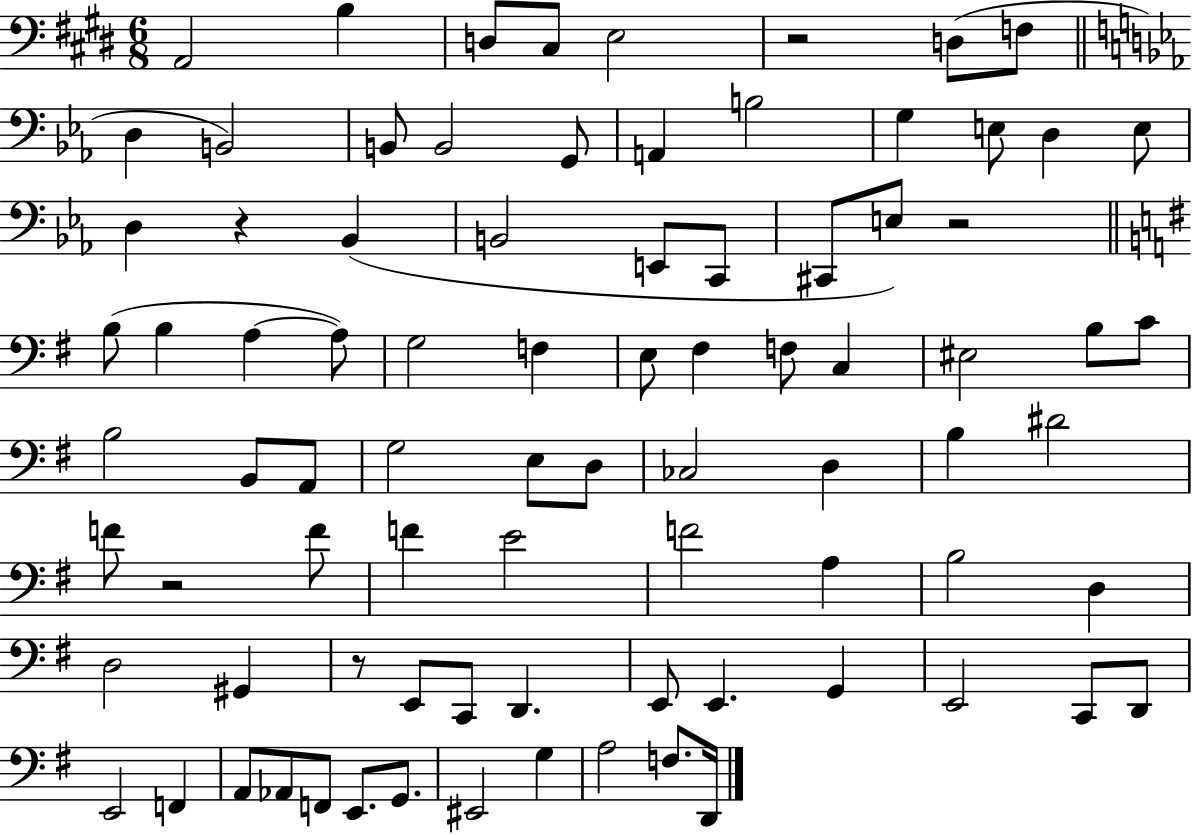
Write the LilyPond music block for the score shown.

{
  \clef bass
  \numericTimeSignature
  \time 6/8
  \key e \major
  a,2 b4 | d8 cis8 e2 | r2 d8( f8 | \bar "||" \break \key c \minor d4 b,2) | b,8 b,2 g,8 | a,4 b2 | g4 e8 d4 e8 | \break d4 r4 bes,4( | b,2 e,8 c,8 | cis,8 e8) r2 | \bar "||" \break \key e \minor b8( b4 a4~ a8) | g2 f4 | e8 fis4 f8 c4 | eis2 b8 c'8 | \break b2 b,8 a,8 | g2 e8 d8 | ces2 d4 | b4 dis'2 | \break f'8 r2 f'8 | f'4 e'2 | f'2 a4 | b2 d4 | \break d2 gis,4 | r8 e,8 c,8 d,4. | e,8 e,4. g,4 | e,2 c,8 d,8 | \break e,2 f,4 | a,8 aes,8 f,8 e,8. g,8. | eis,2 g4 | a2 f8. d,16 | \break \bar "|."
}